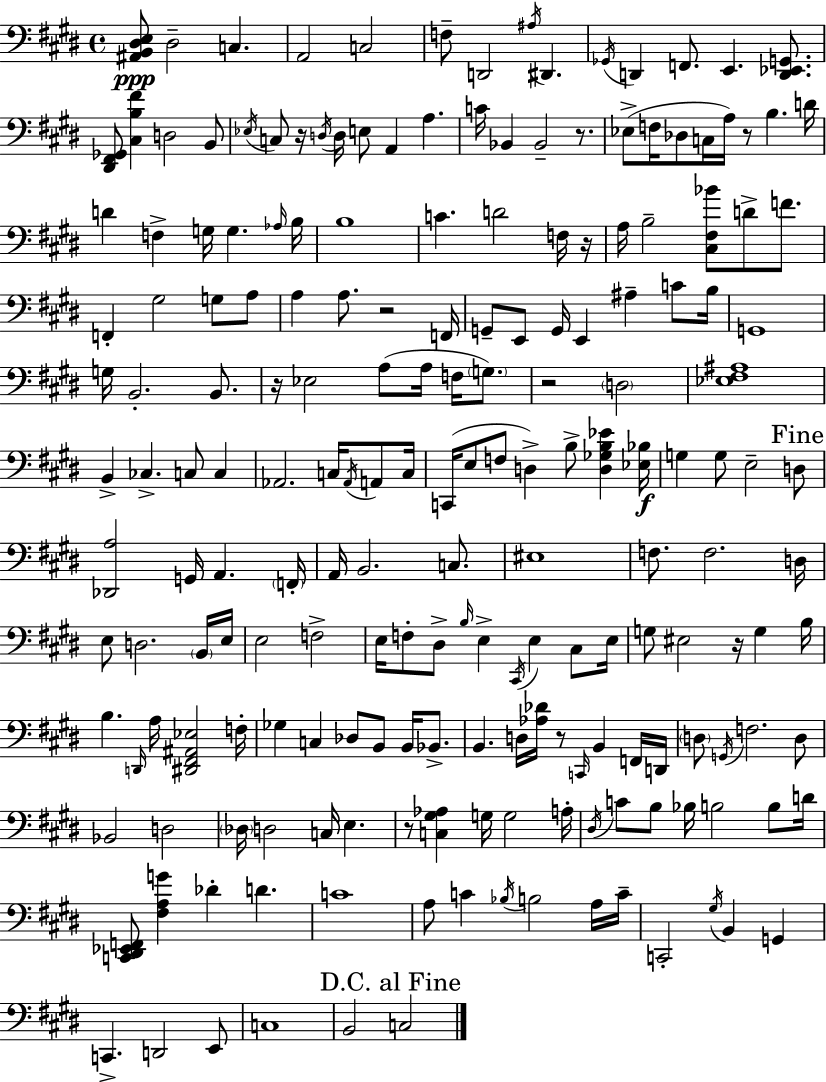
[A#2,B2,D#3,E3]/e D#3/h C3/q. A2/h C3/h F3/e D2/h {A#3/s} D#2/q. {Gb2/s} D2/q F2/e. E2/q. [D2,Eb2,G2]/e. [D#2,F#2,Gb2]/e [C#3,B3,F#4]/q D3/h B2/e {Eb3/s} C3/e R/s {D3/s} D3/s E3/e A2/q A3/q. C4/s Bb2/q Bb2/h R/e. Eb3/e F3/s Db3/e C3/s A3/s R/e B3/q. D4/s D4/q F3/q G3/s G3/q. {Ab3/s} B3/s B3/w C4/q. D4/h F3/s R/s A3/s B3/h [C#3,F#3,Bb4]/e D4/e F4/e. F2/q G#3/h G3/e A3/e A3/q A3/e. R/h F2/s G2/e E2/e G2/s E2/q A#3/q C4/e B3/s G2/w G3/s B2/h. B2/e. R/s Eb3/h A3/e A3/s F3/s G3/e. R/h D3/h [Eb3,F#3,A#3]/w B2/q Cb3/q. C3/e C3/q Ab2/h. C3/s {Ab2/s} A2/e C3/s C2/s E3/e F3/e D3/q B3/e [D3,Gb3,B3,Eb4]/q [Eb3,Bb3]/s G3/q G3/e E3/h D3/e [Db2,A3]/h G2/s A2/q. F2/s A2/s B2/h. C3/e. E#3/w F3/e. F3/h. D3/s E3/e D3/h. B2/s E3/s E3/h F3/h E3/s F3/e D#3/e {B3/s} E3/q {C#2/s} E3/q C#3/e E3/s G3/e E#3/h R/s G3/q B3/s B3/q. {D2/s} A3/s [D#2,F#2,A#2,Eb3]/h F3/s Gb3/q C3/q Db3/e B2/e B2/s Bb2/e. B2/q. D3/s [Ab3,Db4]/s R/e {C2/s} B2/q F2/s D2/s D3/e {G2/s} F3/h. D3/e Bb2/h D3/h Db3/s D3/h C3/s E3/q. R/e [C3,G#3,Ab3]/q G3/s G3/h A3/s {D#3/s} C4/e B3/e Bb3/s B3/h B3/e D4/s [C2,D#2,Eb2,F2]/e [F#3,A3,G4]/q Db4/q D4/q. C4/w A3/e C4/q {Bb3/s} B3/h A3/s C4/s C2/h {G#3/s} B2/q G2/q C2/q. D2/h E2/e C3/w B2/h C3/h